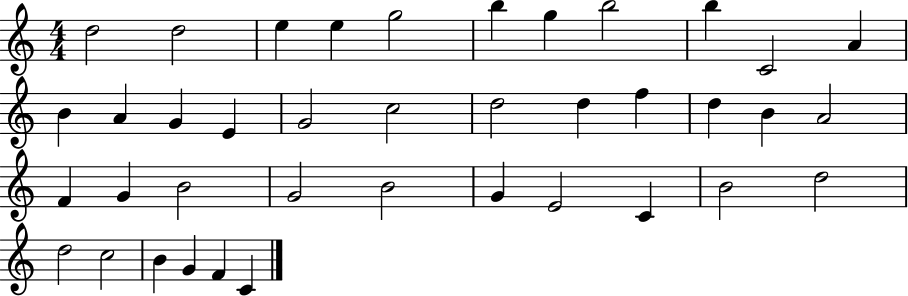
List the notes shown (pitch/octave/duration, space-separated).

D5/h D5/h E5/q E5/q G5/h B5/q G5/q B5/h B5/q C4/h A4/q B4/q A4/q G4/q E4/q G4/h C5/h D5/h D5/q F5/q D5/q B4/q A4/h F4/q G4/q B4/h G4/h B4/h G4/q E4/h C4/q B4/h D5/h D5/h C5/h B4/q G4/q F4/q C4/q